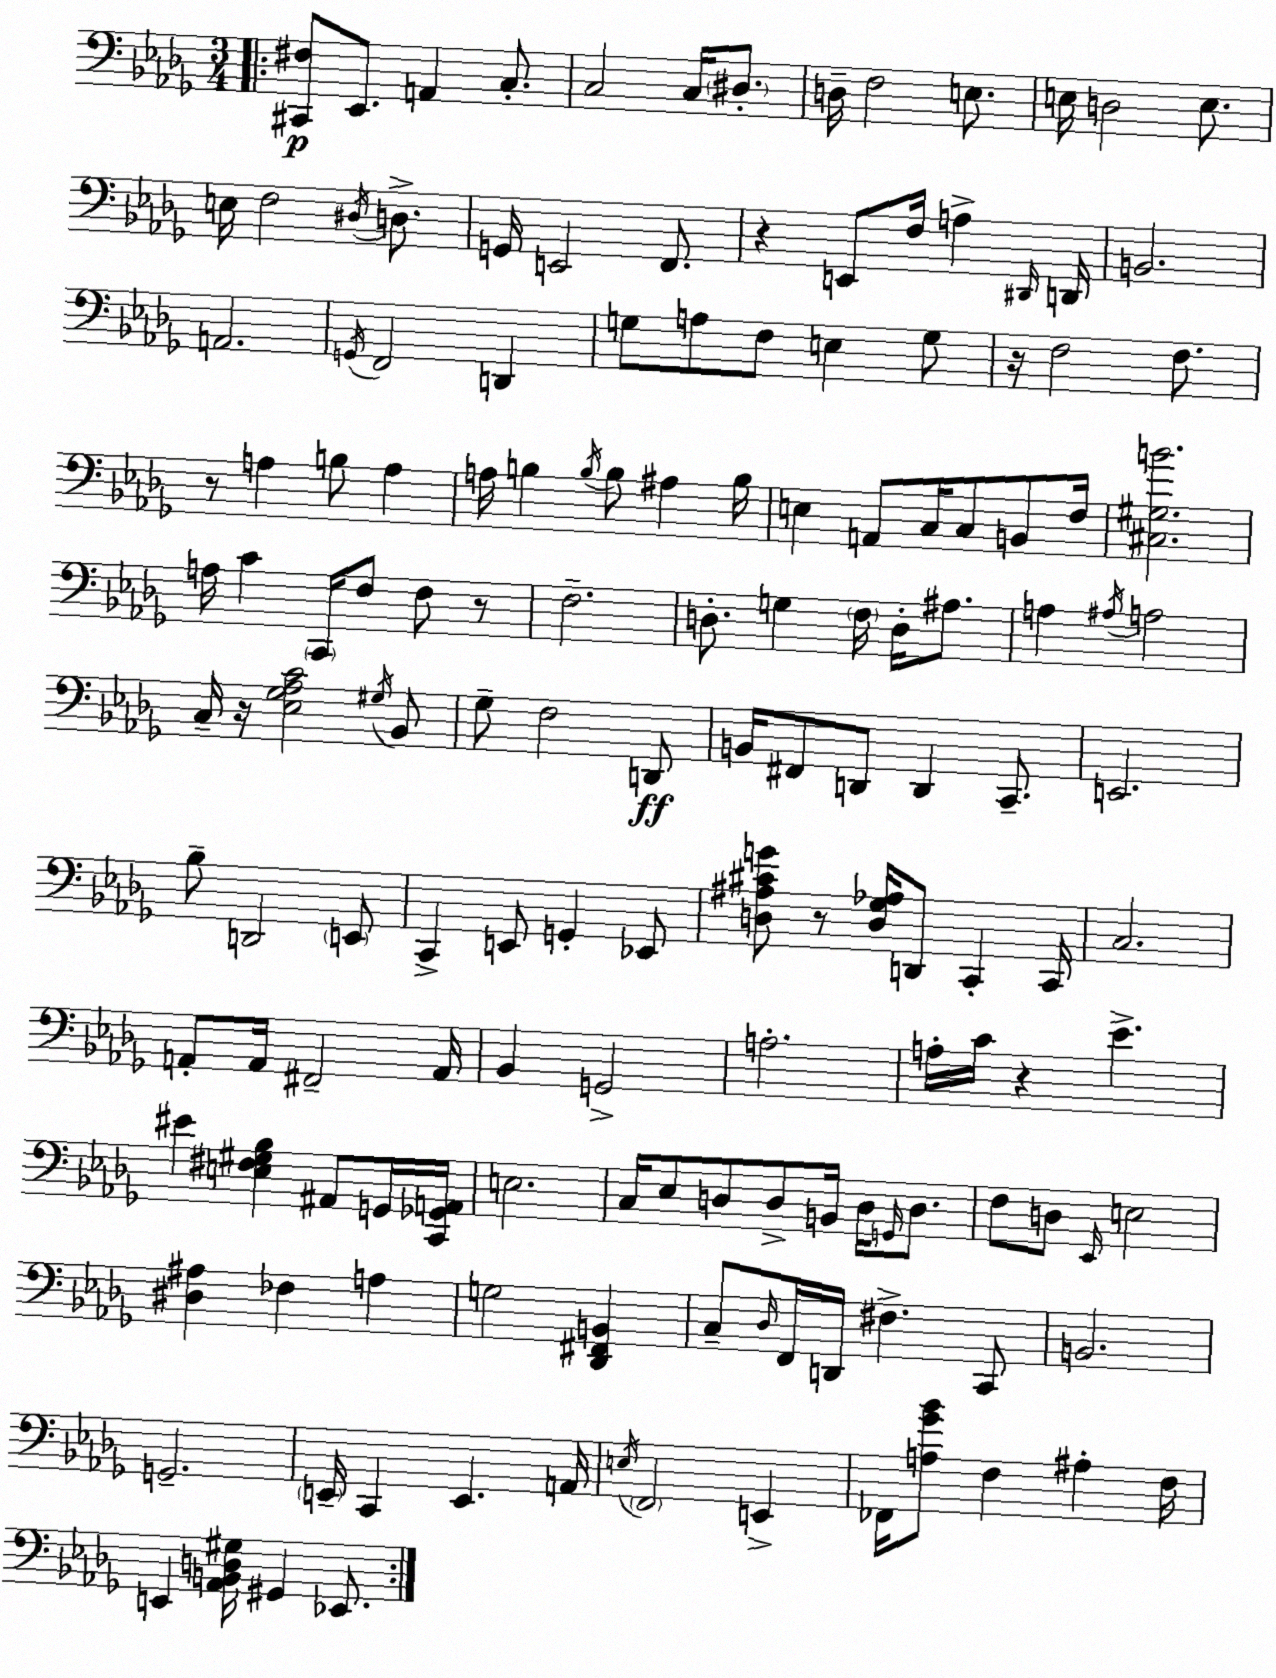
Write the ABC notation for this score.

X:1
T:
M:3/4
L:1/8
K:Bbm clef=bass
|: !p![^C,,^F,] E,,3/2 =A,,2 .=C,3/2 | C,4 C,/2 .^D,3/2 | !tenuto!=D,/2 F,4 =E,3/2 | =E,/2 =D,4 =E,3/2 |
=E,/2 F,4 {/^D,/2} !accent!=D,3/2 | =G,,/2 =E,,4 F,,3/2 | z2 =E,, F,/2 !accent!=A,2 {^D,,/2} =D,,/2 | =B,,6 |
=A,,6 | {/=G,,/2} F,,4 =D,,2 | =G, =A, F, =E,2 =G, | z/2 F,4 F,3/2 |
z =A,2 =B, =A,2 | =A,/2 =B,2 {/=B,/2} =B, ^A,2 =B,/2 | =E,2 =A,, C,/2 C, =B,, F,/2 | [^C,^G,=B]6 |
=A,/2 C2 C,,/2 F, F, z | !tenuto!F,6 | .=D,3/2 =G,2 F,/2 .=D,/2 ^A,3/2 | =A,2 {/^A,/2} =A,4 |
!tenuto!C,/2 z/2 [E,G,A,C]4 {/^G,/2} B,, | !tenuto!G, F,4 !ff!=D,, | =B,,/2 ^F,, =D,, =D,,2 !tenuto!C,,3/2 | =E,,6 |
!tenuto!B, =D,,4 =E,, | !accent!C,,2 =E,, .=G,,2 _E,, | [=D,^A,^C=G] z [=D,_G,_A,]/2 =D,, .=C,,2 =C,,/2 | C,6 |
.=A,, =A,,/2 !tenuto!^F,,4 =A,,/2 | B,,2 !accent!=G,,4 | .=A,6 | .=A,/2 C/2 z2 !accent!E3 |
^E2 [=E,^F,^G,B,]2 ^A,, =G,,/2 [C,,_G,,=A,,]/2 | =E,6 | C,/2 E, =D, !accent!=D, =B,,/2 =D,/2 {=G,,/2} =D,3/2 | F, =D, {E,,/2} =E,4 |
[^D,^A,]2 _F,2 =A,2 | =G,4 [D,,^F,,=B,,]2 | !tenuto!C, {D,/2} F,,/2 =D,,/2 !accent!^F,3 C,, | =B,,6 |
!tenuto!=G,,6 | !tenuto!=E,,/2 C,,2 =E,,3 =A,,/2 | {/=E,/2} F,,4 !accent!=E,,2 | _F,,/2 [=A,GB] =F,2 .^A,2 =F,/2 |
=E,,2 [A,,=B,,=D,^G,]/2 ^G,,2 _E,,3/2 :|